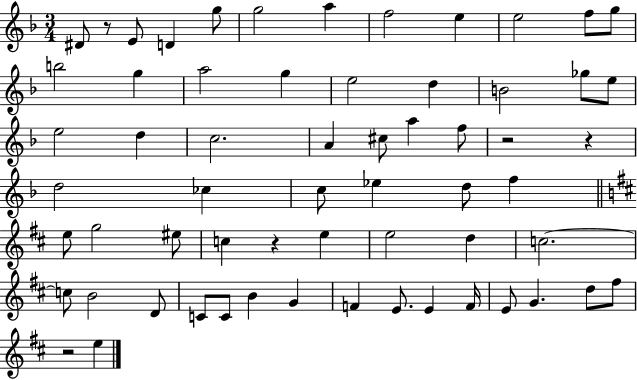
D#4/e R/e E4/e D4/q G5/e G5/h A5/q F5/h E5/q E5/h F5/e G5/e B5/h G5/q A5/h G5/q E5/h D5/q B4/h Gb5/e E5/e E5/h D5/q C5/h. A4/q C#5/e A5/q F5/e R/h R/q D5/h Cb5/q C5/e Eb5/q D5/e F5/q E5/e G5/h E#5/e C5/q R/q E5/q E5/h D5/q C5/h. C5/e B4/h D4/e C4/e C4/e B4/q G4/q F4/q E4/e. E4/q F4/s E4/e G4/q. D5/e F#5/e R/h E5/q